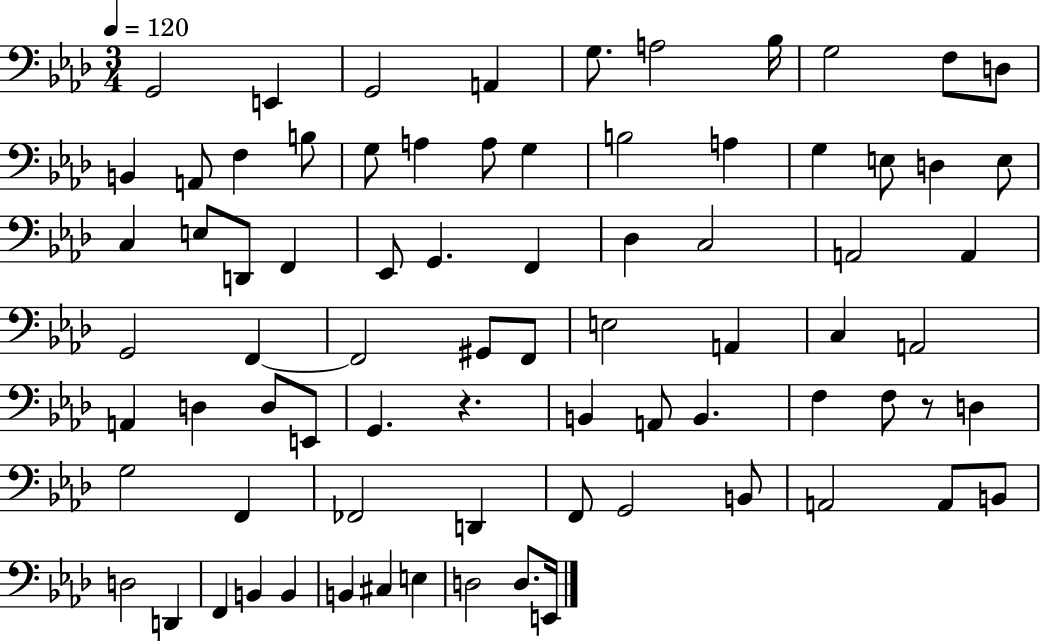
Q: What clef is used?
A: bass